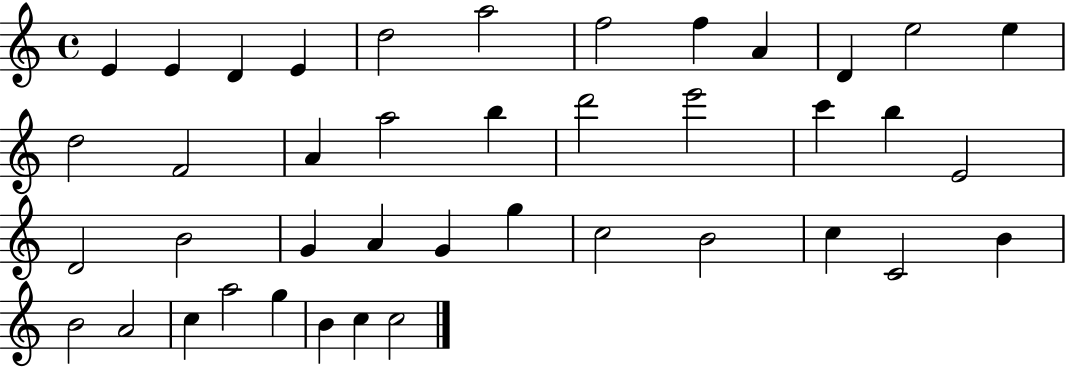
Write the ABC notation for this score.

X:1
T:
M:C
L:1/8
K:C
E2 E2 D2 E2 | d4 a4 | f4 f2 A2 | D2 e4 e2 |
d4 F4 | A2 a4 b2 | d'4 e'4 | c'2 b2 E4 |
D4 B4 | G2 A2 G2 g2 | c4 B4 | c2 C4 B2 |
B4 A4 | c2 a4 g2 | B2 c2 c4 |]